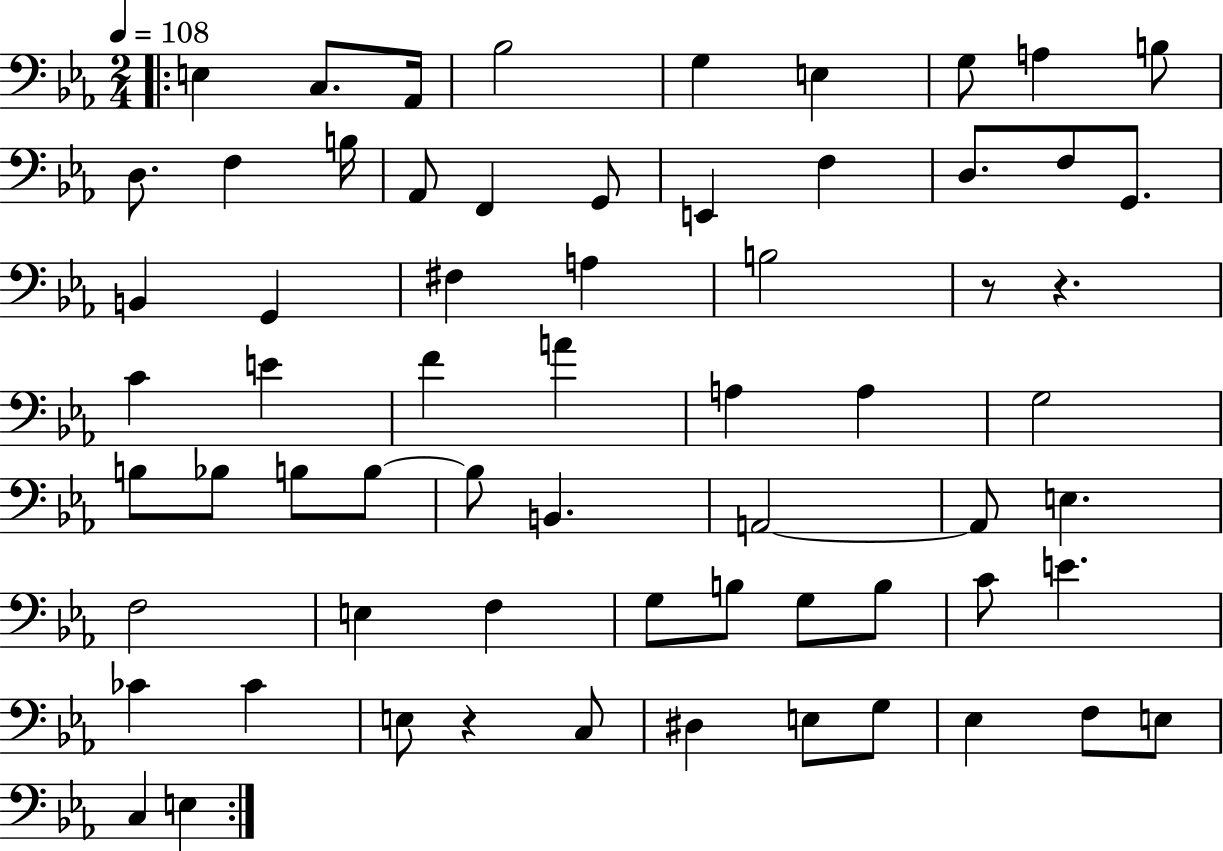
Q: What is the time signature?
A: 2/4